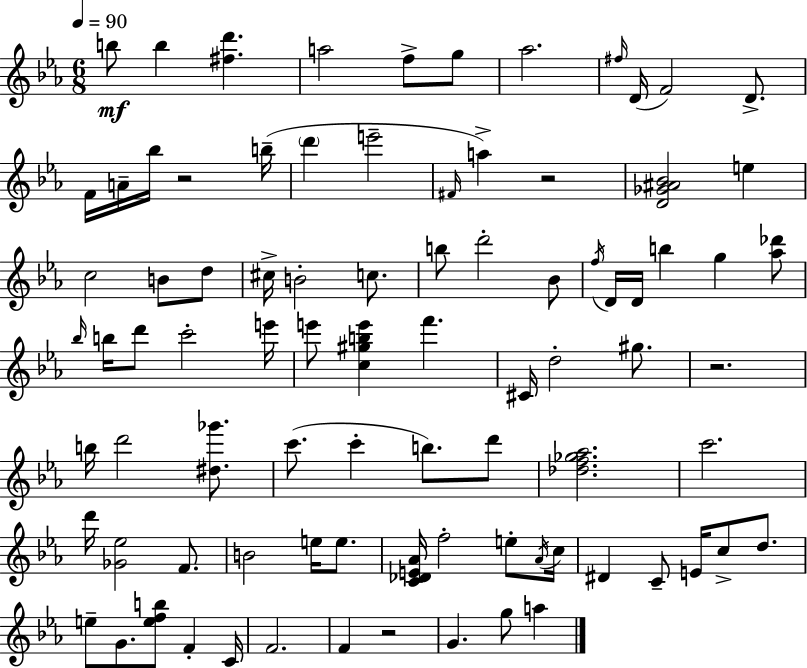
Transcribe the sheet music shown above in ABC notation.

X:1
T:
M:6/8
L:1/8
Q:1/4=90
K:Cm
!mf!=b =b2 [^fd']3 | =a4 !accent!f g | a6 | {^f/2} (D/2 =F4) !accent!D3/2 |
F/2 !tenuto!=A/2 b/2 z4 (!tenuto!=b/2 | d'2 !tenuto!=e'4 | {^F/2} !accent!=a2) z4 | [D_G^AB]4 =e2 |
c4 =B d | !accent!^c/2 .=B4 =c3/2 | =b .d'4 _B | {/f/2} D/2 D/2 =b2 g2 [a_d'] |
{b/2} =b/2 d' .c'4 =e'/2 | =e' [c^g=b=e']2 f'3 | ^C/2 .d4 ^g3/2 | z6 |
=b/2 d'4 [^d_g']3/2 | (c'3/2 .c'2 =b3/2) d' | [_df_ga]6 | c'6 |
d'/2 [_Ge]4 F3/2 | =B4 =e/2 =e3/2 | [C_D=EA]/2 .f4 .=e {/A/2} c/2 | ^D2 !tenuto!C =E/2 !accent!c =d3/2 |
!tenuto!=e G3/2 [=ef=b] .F2 C/2 | F6 | F2 z4 | G3 g =a2 |]